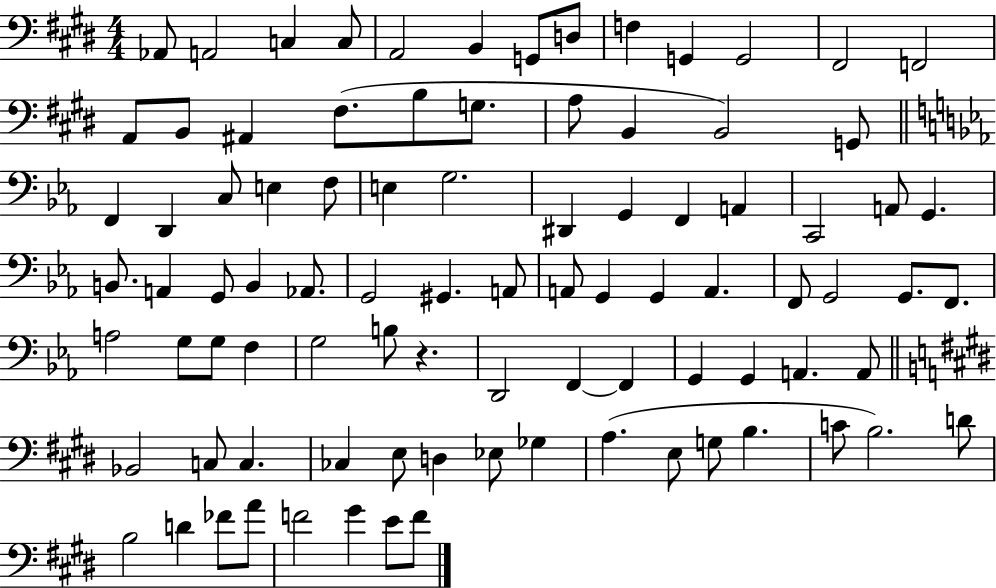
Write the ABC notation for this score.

X:1
T:
M:4/4
L:1/8
K:E clef=bass
_A,, =A,,4 =C,2 =C, | A,,4 B,,2 =G,, =D, | =F,2 =G,,2 =G,,4 | F,,4 =F,,4 |
A,, B,, ^A,,2 (F,3/2 B, =G,3/2 | A, B,,2 B,,4) =G,, ||
K:Cm clef=bass
F,,2 D,,2 C, =E,2 F, | =E,2 G,6 | ^D,,2 G,,2 F,,2 =A,,2 | C,,4 =A,, G,,3 |
=B,,3/2 =A,,2 G,, =B,,2 _A,,3/2 | G,,4 ^G,,3 =A,, | =A,, G,,2 G,,2 =A,,3 | F,, G,,4 G,,3/2 F,,3/2 |
=A,4 G, G, F,2 | G,4 =B, z3 | D,,4 F,,2- F,,2 | G,,2 G,,2 =A,,3 =A,, ||
K:E clef=bass
_B,,4 =C, =C,3 | _C,2 E, =D,2 _E, _G,2 | (A,3 E, =G, B,3 | =C B,6) =D |
B,4 =D2 _F A | =F4 G2 E =F |]